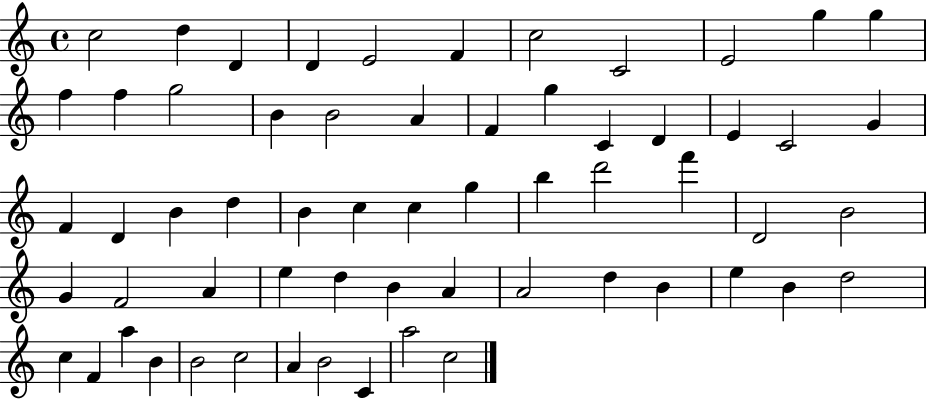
C5/h D5/q D4/q D4/q E4/h F4/q C5/h C4/h E4/h G5/q G5/q F5/q F5/q G5/h B4/q B4/h A4/q F4/q G5/q C4/q D4/q E4/q C4/h G4/q F4/q D4/q B4/q D5/q B4/q C5/q C5/q G5/q B5/q D6/h F6/q D4/h B4/h G4/q F4/h A4/q E5/q D5/q B4/q A4/q A4/h D5/q B4/q E5/q B4/q D5/h C5/q F4/q A5/q B4/q B4/h C5/h A4/q B4/h C4/q A5/h C5/h